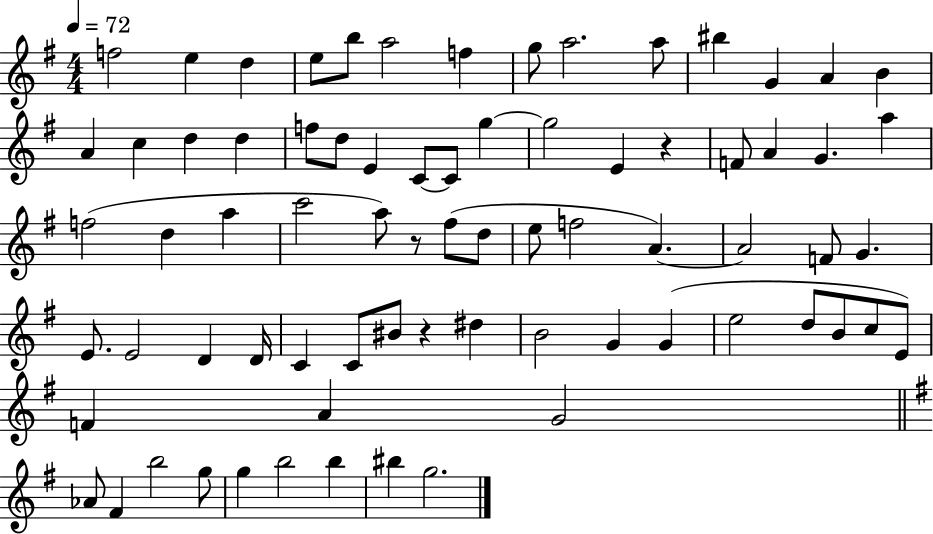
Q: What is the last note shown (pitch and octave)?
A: G5